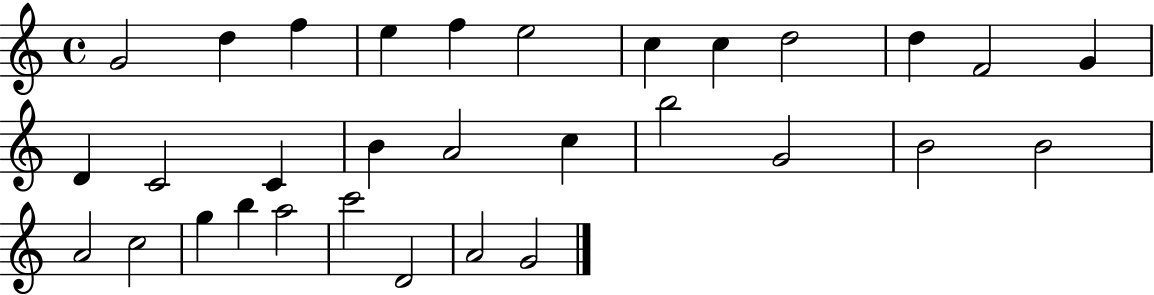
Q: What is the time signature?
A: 4/4